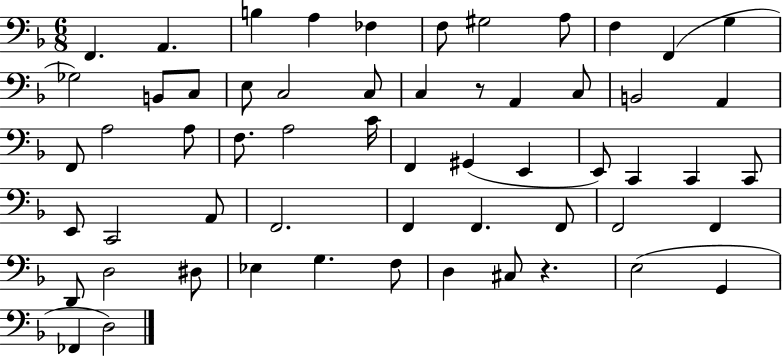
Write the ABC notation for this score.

X:1
T:
M:6/8
L:1/8
K:F clef=bass
F,,3 A,,3 | =B,2 A,2 _F,2 | F, ^G,4 A, | F,2 (F,,2 G,2 |
_G,4) =B,, C, | E, C,4 C, | C,2 z A,,2 C, | =B,,4 A,,2 |
F,, A,4 A, | F,3/2 A,4 C/2 | F,,2 (^G,,2 E,,2 | E,,) C,,2 C,,2 C,, |
E,, C,,4 A,, | F,,6 | F,,2 F,,3 F,, | F,,4 F,,2 |
D,, D,4 ^D, | _E,2 G,3 F, | D,2 ^C, z3 | (E,4 G,,2 |
_F,,2 D,4) |]